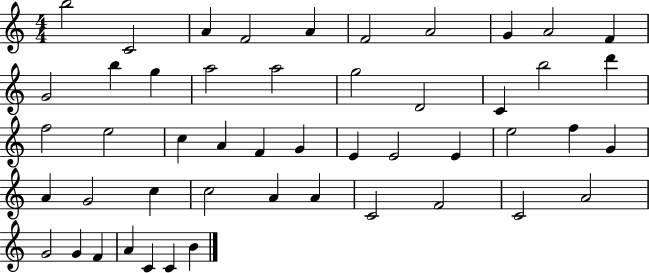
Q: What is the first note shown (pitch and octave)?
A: B5